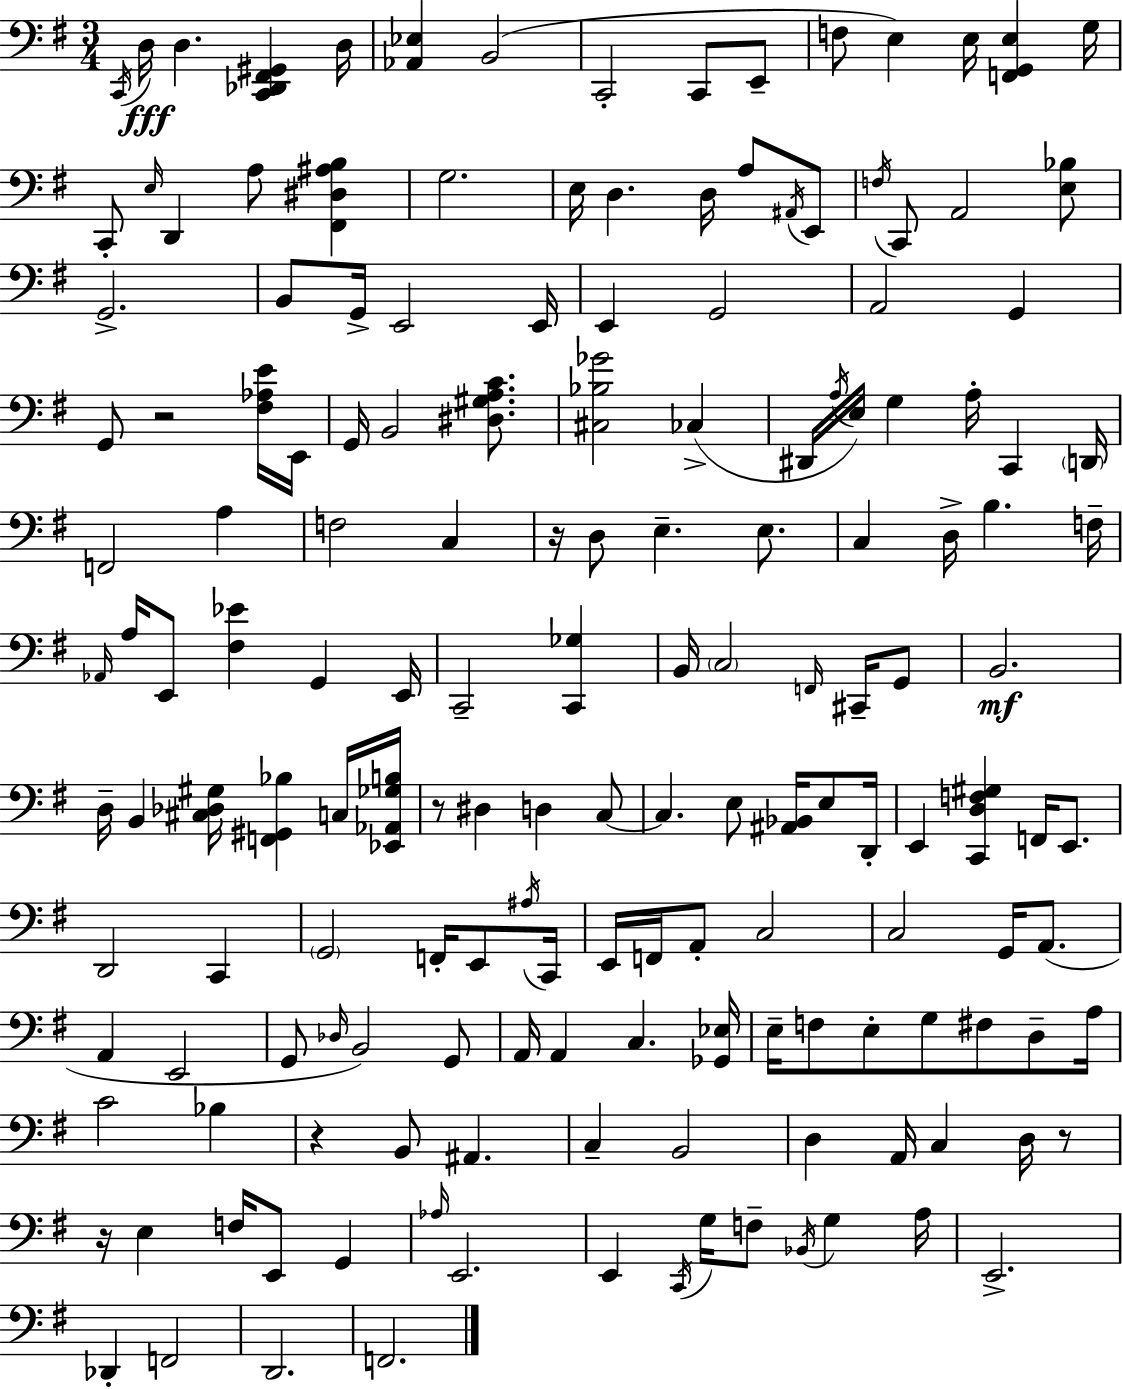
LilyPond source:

{
  \clef bass
  \numericTimeSignature
  \time 3/4
  \key g \major
  \acciaccatura { c,16 }\fff d16 d4. <c, des, fis, gis,>4 d16 | <aes, ees>4 b,2( | c,2-. c,8 e,8-- | f8 e4) e16 <f, g, e>4 g16 | \break c,8-. \grace { e16 } d,4 a8 <fis, dis ais b>4 | g2. | e16 d4. d16 a8 \acciaccatura { ais,16 } e,8 | \acciaccatura { f16 } c,8 a,2 <e bes>8 | \break g,2.-> | b,8 g,16-> e,2 e,16 | e,4 g,2 | a,2 g,4 | \break g,8 r2 <fis aes e'>16 e,16 | g,16 b,2 <dis gis a c'>8. | <cis bes ges'>2 ces4->( | dis,16 \acciaccatura { a16 }) e16 g4 a16-. c,4 \parenthesize d,16 | \break f,2 a4 | f2 c4 | r16 d8 e4.-- e8. | c4 d16-> b4. f16-- | \break \grace { aes,16 } a16 e,8 <fis ees'>4 g,4 e,16 | c,2-- <c, ges>4 | b,16 \parenthesize c2 \grace { f,16 } cis,16-- g,8 | b,2.\mf | \break d16-- b,4 <cis des gis>16 <f, gis, bes>4 c16 <ees, aes, ges b>16 | r8 dis4 d4 c8~ | c4. e8 <ais, bes,>16 e8 d,16-. | e,4 <c, d f gis>4 f,16 e,8. | \break d,2 c,4 | \parenthesize g,2 f,16-. e,8 \acciaccatura { ais16 } c,16 | e,16 f,16 a,8-. c2 | c2 g,16 a,8.( | \break a,4 e,2 | g,8 \grace { des16 } b,2) g,8 | a,16 a,4 c4. <ges, ees>16 | e16-- f8 e8-. g8 fis8 d8-- a16 | \break c'2 bes4 | r4 b,8 ais,4. | c4-- b,2 | d4 a,16 c4 d16 r8 | \break r16 e4 f16 e,8 g,4 | \grace { aes16 } e,2. | e,4 \acciaccatura { c,16 } g16 f8-- \acciaccatura { bes,16 } g4 a16 | e,2.-> | \break des,4-. f,2 | d,2. | f,2. | \bar "|."
}